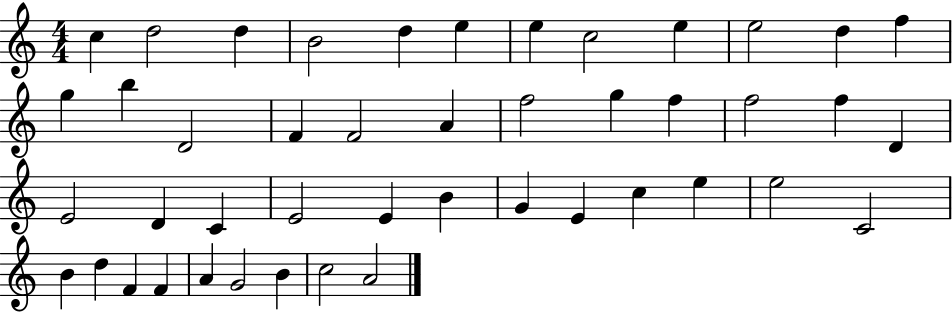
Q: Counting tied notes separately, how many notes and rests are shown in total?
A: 45